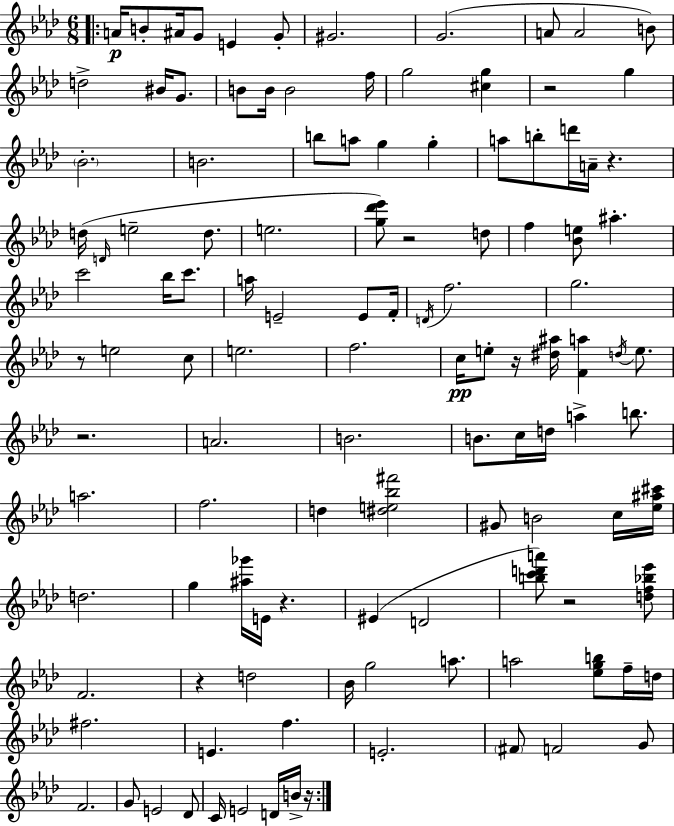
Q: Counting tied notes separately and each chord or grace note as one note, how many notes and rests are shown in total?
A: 118